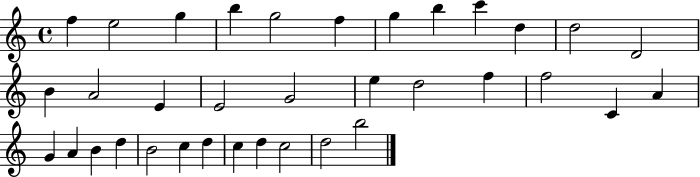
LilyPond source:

{
  \clef treble
  \time 4/4
  \defaultTimeSignature
  \key c \major
  f''4 e''2 g''4 | b''4 g''2 f''4 | g''4 b''4 c'''4 d''4 | d''2 d'2 | \break b'4 a'2 e'4 | e'2 g'2 | e''4 d''2 f''4 | f''2 c'4 a'4 | \break g'4 a'4 b'4 d''4 | b'2 c''4 d''4 | c''4 d''4 c''2 | d''2 b''2 | \break \bar "|."
}